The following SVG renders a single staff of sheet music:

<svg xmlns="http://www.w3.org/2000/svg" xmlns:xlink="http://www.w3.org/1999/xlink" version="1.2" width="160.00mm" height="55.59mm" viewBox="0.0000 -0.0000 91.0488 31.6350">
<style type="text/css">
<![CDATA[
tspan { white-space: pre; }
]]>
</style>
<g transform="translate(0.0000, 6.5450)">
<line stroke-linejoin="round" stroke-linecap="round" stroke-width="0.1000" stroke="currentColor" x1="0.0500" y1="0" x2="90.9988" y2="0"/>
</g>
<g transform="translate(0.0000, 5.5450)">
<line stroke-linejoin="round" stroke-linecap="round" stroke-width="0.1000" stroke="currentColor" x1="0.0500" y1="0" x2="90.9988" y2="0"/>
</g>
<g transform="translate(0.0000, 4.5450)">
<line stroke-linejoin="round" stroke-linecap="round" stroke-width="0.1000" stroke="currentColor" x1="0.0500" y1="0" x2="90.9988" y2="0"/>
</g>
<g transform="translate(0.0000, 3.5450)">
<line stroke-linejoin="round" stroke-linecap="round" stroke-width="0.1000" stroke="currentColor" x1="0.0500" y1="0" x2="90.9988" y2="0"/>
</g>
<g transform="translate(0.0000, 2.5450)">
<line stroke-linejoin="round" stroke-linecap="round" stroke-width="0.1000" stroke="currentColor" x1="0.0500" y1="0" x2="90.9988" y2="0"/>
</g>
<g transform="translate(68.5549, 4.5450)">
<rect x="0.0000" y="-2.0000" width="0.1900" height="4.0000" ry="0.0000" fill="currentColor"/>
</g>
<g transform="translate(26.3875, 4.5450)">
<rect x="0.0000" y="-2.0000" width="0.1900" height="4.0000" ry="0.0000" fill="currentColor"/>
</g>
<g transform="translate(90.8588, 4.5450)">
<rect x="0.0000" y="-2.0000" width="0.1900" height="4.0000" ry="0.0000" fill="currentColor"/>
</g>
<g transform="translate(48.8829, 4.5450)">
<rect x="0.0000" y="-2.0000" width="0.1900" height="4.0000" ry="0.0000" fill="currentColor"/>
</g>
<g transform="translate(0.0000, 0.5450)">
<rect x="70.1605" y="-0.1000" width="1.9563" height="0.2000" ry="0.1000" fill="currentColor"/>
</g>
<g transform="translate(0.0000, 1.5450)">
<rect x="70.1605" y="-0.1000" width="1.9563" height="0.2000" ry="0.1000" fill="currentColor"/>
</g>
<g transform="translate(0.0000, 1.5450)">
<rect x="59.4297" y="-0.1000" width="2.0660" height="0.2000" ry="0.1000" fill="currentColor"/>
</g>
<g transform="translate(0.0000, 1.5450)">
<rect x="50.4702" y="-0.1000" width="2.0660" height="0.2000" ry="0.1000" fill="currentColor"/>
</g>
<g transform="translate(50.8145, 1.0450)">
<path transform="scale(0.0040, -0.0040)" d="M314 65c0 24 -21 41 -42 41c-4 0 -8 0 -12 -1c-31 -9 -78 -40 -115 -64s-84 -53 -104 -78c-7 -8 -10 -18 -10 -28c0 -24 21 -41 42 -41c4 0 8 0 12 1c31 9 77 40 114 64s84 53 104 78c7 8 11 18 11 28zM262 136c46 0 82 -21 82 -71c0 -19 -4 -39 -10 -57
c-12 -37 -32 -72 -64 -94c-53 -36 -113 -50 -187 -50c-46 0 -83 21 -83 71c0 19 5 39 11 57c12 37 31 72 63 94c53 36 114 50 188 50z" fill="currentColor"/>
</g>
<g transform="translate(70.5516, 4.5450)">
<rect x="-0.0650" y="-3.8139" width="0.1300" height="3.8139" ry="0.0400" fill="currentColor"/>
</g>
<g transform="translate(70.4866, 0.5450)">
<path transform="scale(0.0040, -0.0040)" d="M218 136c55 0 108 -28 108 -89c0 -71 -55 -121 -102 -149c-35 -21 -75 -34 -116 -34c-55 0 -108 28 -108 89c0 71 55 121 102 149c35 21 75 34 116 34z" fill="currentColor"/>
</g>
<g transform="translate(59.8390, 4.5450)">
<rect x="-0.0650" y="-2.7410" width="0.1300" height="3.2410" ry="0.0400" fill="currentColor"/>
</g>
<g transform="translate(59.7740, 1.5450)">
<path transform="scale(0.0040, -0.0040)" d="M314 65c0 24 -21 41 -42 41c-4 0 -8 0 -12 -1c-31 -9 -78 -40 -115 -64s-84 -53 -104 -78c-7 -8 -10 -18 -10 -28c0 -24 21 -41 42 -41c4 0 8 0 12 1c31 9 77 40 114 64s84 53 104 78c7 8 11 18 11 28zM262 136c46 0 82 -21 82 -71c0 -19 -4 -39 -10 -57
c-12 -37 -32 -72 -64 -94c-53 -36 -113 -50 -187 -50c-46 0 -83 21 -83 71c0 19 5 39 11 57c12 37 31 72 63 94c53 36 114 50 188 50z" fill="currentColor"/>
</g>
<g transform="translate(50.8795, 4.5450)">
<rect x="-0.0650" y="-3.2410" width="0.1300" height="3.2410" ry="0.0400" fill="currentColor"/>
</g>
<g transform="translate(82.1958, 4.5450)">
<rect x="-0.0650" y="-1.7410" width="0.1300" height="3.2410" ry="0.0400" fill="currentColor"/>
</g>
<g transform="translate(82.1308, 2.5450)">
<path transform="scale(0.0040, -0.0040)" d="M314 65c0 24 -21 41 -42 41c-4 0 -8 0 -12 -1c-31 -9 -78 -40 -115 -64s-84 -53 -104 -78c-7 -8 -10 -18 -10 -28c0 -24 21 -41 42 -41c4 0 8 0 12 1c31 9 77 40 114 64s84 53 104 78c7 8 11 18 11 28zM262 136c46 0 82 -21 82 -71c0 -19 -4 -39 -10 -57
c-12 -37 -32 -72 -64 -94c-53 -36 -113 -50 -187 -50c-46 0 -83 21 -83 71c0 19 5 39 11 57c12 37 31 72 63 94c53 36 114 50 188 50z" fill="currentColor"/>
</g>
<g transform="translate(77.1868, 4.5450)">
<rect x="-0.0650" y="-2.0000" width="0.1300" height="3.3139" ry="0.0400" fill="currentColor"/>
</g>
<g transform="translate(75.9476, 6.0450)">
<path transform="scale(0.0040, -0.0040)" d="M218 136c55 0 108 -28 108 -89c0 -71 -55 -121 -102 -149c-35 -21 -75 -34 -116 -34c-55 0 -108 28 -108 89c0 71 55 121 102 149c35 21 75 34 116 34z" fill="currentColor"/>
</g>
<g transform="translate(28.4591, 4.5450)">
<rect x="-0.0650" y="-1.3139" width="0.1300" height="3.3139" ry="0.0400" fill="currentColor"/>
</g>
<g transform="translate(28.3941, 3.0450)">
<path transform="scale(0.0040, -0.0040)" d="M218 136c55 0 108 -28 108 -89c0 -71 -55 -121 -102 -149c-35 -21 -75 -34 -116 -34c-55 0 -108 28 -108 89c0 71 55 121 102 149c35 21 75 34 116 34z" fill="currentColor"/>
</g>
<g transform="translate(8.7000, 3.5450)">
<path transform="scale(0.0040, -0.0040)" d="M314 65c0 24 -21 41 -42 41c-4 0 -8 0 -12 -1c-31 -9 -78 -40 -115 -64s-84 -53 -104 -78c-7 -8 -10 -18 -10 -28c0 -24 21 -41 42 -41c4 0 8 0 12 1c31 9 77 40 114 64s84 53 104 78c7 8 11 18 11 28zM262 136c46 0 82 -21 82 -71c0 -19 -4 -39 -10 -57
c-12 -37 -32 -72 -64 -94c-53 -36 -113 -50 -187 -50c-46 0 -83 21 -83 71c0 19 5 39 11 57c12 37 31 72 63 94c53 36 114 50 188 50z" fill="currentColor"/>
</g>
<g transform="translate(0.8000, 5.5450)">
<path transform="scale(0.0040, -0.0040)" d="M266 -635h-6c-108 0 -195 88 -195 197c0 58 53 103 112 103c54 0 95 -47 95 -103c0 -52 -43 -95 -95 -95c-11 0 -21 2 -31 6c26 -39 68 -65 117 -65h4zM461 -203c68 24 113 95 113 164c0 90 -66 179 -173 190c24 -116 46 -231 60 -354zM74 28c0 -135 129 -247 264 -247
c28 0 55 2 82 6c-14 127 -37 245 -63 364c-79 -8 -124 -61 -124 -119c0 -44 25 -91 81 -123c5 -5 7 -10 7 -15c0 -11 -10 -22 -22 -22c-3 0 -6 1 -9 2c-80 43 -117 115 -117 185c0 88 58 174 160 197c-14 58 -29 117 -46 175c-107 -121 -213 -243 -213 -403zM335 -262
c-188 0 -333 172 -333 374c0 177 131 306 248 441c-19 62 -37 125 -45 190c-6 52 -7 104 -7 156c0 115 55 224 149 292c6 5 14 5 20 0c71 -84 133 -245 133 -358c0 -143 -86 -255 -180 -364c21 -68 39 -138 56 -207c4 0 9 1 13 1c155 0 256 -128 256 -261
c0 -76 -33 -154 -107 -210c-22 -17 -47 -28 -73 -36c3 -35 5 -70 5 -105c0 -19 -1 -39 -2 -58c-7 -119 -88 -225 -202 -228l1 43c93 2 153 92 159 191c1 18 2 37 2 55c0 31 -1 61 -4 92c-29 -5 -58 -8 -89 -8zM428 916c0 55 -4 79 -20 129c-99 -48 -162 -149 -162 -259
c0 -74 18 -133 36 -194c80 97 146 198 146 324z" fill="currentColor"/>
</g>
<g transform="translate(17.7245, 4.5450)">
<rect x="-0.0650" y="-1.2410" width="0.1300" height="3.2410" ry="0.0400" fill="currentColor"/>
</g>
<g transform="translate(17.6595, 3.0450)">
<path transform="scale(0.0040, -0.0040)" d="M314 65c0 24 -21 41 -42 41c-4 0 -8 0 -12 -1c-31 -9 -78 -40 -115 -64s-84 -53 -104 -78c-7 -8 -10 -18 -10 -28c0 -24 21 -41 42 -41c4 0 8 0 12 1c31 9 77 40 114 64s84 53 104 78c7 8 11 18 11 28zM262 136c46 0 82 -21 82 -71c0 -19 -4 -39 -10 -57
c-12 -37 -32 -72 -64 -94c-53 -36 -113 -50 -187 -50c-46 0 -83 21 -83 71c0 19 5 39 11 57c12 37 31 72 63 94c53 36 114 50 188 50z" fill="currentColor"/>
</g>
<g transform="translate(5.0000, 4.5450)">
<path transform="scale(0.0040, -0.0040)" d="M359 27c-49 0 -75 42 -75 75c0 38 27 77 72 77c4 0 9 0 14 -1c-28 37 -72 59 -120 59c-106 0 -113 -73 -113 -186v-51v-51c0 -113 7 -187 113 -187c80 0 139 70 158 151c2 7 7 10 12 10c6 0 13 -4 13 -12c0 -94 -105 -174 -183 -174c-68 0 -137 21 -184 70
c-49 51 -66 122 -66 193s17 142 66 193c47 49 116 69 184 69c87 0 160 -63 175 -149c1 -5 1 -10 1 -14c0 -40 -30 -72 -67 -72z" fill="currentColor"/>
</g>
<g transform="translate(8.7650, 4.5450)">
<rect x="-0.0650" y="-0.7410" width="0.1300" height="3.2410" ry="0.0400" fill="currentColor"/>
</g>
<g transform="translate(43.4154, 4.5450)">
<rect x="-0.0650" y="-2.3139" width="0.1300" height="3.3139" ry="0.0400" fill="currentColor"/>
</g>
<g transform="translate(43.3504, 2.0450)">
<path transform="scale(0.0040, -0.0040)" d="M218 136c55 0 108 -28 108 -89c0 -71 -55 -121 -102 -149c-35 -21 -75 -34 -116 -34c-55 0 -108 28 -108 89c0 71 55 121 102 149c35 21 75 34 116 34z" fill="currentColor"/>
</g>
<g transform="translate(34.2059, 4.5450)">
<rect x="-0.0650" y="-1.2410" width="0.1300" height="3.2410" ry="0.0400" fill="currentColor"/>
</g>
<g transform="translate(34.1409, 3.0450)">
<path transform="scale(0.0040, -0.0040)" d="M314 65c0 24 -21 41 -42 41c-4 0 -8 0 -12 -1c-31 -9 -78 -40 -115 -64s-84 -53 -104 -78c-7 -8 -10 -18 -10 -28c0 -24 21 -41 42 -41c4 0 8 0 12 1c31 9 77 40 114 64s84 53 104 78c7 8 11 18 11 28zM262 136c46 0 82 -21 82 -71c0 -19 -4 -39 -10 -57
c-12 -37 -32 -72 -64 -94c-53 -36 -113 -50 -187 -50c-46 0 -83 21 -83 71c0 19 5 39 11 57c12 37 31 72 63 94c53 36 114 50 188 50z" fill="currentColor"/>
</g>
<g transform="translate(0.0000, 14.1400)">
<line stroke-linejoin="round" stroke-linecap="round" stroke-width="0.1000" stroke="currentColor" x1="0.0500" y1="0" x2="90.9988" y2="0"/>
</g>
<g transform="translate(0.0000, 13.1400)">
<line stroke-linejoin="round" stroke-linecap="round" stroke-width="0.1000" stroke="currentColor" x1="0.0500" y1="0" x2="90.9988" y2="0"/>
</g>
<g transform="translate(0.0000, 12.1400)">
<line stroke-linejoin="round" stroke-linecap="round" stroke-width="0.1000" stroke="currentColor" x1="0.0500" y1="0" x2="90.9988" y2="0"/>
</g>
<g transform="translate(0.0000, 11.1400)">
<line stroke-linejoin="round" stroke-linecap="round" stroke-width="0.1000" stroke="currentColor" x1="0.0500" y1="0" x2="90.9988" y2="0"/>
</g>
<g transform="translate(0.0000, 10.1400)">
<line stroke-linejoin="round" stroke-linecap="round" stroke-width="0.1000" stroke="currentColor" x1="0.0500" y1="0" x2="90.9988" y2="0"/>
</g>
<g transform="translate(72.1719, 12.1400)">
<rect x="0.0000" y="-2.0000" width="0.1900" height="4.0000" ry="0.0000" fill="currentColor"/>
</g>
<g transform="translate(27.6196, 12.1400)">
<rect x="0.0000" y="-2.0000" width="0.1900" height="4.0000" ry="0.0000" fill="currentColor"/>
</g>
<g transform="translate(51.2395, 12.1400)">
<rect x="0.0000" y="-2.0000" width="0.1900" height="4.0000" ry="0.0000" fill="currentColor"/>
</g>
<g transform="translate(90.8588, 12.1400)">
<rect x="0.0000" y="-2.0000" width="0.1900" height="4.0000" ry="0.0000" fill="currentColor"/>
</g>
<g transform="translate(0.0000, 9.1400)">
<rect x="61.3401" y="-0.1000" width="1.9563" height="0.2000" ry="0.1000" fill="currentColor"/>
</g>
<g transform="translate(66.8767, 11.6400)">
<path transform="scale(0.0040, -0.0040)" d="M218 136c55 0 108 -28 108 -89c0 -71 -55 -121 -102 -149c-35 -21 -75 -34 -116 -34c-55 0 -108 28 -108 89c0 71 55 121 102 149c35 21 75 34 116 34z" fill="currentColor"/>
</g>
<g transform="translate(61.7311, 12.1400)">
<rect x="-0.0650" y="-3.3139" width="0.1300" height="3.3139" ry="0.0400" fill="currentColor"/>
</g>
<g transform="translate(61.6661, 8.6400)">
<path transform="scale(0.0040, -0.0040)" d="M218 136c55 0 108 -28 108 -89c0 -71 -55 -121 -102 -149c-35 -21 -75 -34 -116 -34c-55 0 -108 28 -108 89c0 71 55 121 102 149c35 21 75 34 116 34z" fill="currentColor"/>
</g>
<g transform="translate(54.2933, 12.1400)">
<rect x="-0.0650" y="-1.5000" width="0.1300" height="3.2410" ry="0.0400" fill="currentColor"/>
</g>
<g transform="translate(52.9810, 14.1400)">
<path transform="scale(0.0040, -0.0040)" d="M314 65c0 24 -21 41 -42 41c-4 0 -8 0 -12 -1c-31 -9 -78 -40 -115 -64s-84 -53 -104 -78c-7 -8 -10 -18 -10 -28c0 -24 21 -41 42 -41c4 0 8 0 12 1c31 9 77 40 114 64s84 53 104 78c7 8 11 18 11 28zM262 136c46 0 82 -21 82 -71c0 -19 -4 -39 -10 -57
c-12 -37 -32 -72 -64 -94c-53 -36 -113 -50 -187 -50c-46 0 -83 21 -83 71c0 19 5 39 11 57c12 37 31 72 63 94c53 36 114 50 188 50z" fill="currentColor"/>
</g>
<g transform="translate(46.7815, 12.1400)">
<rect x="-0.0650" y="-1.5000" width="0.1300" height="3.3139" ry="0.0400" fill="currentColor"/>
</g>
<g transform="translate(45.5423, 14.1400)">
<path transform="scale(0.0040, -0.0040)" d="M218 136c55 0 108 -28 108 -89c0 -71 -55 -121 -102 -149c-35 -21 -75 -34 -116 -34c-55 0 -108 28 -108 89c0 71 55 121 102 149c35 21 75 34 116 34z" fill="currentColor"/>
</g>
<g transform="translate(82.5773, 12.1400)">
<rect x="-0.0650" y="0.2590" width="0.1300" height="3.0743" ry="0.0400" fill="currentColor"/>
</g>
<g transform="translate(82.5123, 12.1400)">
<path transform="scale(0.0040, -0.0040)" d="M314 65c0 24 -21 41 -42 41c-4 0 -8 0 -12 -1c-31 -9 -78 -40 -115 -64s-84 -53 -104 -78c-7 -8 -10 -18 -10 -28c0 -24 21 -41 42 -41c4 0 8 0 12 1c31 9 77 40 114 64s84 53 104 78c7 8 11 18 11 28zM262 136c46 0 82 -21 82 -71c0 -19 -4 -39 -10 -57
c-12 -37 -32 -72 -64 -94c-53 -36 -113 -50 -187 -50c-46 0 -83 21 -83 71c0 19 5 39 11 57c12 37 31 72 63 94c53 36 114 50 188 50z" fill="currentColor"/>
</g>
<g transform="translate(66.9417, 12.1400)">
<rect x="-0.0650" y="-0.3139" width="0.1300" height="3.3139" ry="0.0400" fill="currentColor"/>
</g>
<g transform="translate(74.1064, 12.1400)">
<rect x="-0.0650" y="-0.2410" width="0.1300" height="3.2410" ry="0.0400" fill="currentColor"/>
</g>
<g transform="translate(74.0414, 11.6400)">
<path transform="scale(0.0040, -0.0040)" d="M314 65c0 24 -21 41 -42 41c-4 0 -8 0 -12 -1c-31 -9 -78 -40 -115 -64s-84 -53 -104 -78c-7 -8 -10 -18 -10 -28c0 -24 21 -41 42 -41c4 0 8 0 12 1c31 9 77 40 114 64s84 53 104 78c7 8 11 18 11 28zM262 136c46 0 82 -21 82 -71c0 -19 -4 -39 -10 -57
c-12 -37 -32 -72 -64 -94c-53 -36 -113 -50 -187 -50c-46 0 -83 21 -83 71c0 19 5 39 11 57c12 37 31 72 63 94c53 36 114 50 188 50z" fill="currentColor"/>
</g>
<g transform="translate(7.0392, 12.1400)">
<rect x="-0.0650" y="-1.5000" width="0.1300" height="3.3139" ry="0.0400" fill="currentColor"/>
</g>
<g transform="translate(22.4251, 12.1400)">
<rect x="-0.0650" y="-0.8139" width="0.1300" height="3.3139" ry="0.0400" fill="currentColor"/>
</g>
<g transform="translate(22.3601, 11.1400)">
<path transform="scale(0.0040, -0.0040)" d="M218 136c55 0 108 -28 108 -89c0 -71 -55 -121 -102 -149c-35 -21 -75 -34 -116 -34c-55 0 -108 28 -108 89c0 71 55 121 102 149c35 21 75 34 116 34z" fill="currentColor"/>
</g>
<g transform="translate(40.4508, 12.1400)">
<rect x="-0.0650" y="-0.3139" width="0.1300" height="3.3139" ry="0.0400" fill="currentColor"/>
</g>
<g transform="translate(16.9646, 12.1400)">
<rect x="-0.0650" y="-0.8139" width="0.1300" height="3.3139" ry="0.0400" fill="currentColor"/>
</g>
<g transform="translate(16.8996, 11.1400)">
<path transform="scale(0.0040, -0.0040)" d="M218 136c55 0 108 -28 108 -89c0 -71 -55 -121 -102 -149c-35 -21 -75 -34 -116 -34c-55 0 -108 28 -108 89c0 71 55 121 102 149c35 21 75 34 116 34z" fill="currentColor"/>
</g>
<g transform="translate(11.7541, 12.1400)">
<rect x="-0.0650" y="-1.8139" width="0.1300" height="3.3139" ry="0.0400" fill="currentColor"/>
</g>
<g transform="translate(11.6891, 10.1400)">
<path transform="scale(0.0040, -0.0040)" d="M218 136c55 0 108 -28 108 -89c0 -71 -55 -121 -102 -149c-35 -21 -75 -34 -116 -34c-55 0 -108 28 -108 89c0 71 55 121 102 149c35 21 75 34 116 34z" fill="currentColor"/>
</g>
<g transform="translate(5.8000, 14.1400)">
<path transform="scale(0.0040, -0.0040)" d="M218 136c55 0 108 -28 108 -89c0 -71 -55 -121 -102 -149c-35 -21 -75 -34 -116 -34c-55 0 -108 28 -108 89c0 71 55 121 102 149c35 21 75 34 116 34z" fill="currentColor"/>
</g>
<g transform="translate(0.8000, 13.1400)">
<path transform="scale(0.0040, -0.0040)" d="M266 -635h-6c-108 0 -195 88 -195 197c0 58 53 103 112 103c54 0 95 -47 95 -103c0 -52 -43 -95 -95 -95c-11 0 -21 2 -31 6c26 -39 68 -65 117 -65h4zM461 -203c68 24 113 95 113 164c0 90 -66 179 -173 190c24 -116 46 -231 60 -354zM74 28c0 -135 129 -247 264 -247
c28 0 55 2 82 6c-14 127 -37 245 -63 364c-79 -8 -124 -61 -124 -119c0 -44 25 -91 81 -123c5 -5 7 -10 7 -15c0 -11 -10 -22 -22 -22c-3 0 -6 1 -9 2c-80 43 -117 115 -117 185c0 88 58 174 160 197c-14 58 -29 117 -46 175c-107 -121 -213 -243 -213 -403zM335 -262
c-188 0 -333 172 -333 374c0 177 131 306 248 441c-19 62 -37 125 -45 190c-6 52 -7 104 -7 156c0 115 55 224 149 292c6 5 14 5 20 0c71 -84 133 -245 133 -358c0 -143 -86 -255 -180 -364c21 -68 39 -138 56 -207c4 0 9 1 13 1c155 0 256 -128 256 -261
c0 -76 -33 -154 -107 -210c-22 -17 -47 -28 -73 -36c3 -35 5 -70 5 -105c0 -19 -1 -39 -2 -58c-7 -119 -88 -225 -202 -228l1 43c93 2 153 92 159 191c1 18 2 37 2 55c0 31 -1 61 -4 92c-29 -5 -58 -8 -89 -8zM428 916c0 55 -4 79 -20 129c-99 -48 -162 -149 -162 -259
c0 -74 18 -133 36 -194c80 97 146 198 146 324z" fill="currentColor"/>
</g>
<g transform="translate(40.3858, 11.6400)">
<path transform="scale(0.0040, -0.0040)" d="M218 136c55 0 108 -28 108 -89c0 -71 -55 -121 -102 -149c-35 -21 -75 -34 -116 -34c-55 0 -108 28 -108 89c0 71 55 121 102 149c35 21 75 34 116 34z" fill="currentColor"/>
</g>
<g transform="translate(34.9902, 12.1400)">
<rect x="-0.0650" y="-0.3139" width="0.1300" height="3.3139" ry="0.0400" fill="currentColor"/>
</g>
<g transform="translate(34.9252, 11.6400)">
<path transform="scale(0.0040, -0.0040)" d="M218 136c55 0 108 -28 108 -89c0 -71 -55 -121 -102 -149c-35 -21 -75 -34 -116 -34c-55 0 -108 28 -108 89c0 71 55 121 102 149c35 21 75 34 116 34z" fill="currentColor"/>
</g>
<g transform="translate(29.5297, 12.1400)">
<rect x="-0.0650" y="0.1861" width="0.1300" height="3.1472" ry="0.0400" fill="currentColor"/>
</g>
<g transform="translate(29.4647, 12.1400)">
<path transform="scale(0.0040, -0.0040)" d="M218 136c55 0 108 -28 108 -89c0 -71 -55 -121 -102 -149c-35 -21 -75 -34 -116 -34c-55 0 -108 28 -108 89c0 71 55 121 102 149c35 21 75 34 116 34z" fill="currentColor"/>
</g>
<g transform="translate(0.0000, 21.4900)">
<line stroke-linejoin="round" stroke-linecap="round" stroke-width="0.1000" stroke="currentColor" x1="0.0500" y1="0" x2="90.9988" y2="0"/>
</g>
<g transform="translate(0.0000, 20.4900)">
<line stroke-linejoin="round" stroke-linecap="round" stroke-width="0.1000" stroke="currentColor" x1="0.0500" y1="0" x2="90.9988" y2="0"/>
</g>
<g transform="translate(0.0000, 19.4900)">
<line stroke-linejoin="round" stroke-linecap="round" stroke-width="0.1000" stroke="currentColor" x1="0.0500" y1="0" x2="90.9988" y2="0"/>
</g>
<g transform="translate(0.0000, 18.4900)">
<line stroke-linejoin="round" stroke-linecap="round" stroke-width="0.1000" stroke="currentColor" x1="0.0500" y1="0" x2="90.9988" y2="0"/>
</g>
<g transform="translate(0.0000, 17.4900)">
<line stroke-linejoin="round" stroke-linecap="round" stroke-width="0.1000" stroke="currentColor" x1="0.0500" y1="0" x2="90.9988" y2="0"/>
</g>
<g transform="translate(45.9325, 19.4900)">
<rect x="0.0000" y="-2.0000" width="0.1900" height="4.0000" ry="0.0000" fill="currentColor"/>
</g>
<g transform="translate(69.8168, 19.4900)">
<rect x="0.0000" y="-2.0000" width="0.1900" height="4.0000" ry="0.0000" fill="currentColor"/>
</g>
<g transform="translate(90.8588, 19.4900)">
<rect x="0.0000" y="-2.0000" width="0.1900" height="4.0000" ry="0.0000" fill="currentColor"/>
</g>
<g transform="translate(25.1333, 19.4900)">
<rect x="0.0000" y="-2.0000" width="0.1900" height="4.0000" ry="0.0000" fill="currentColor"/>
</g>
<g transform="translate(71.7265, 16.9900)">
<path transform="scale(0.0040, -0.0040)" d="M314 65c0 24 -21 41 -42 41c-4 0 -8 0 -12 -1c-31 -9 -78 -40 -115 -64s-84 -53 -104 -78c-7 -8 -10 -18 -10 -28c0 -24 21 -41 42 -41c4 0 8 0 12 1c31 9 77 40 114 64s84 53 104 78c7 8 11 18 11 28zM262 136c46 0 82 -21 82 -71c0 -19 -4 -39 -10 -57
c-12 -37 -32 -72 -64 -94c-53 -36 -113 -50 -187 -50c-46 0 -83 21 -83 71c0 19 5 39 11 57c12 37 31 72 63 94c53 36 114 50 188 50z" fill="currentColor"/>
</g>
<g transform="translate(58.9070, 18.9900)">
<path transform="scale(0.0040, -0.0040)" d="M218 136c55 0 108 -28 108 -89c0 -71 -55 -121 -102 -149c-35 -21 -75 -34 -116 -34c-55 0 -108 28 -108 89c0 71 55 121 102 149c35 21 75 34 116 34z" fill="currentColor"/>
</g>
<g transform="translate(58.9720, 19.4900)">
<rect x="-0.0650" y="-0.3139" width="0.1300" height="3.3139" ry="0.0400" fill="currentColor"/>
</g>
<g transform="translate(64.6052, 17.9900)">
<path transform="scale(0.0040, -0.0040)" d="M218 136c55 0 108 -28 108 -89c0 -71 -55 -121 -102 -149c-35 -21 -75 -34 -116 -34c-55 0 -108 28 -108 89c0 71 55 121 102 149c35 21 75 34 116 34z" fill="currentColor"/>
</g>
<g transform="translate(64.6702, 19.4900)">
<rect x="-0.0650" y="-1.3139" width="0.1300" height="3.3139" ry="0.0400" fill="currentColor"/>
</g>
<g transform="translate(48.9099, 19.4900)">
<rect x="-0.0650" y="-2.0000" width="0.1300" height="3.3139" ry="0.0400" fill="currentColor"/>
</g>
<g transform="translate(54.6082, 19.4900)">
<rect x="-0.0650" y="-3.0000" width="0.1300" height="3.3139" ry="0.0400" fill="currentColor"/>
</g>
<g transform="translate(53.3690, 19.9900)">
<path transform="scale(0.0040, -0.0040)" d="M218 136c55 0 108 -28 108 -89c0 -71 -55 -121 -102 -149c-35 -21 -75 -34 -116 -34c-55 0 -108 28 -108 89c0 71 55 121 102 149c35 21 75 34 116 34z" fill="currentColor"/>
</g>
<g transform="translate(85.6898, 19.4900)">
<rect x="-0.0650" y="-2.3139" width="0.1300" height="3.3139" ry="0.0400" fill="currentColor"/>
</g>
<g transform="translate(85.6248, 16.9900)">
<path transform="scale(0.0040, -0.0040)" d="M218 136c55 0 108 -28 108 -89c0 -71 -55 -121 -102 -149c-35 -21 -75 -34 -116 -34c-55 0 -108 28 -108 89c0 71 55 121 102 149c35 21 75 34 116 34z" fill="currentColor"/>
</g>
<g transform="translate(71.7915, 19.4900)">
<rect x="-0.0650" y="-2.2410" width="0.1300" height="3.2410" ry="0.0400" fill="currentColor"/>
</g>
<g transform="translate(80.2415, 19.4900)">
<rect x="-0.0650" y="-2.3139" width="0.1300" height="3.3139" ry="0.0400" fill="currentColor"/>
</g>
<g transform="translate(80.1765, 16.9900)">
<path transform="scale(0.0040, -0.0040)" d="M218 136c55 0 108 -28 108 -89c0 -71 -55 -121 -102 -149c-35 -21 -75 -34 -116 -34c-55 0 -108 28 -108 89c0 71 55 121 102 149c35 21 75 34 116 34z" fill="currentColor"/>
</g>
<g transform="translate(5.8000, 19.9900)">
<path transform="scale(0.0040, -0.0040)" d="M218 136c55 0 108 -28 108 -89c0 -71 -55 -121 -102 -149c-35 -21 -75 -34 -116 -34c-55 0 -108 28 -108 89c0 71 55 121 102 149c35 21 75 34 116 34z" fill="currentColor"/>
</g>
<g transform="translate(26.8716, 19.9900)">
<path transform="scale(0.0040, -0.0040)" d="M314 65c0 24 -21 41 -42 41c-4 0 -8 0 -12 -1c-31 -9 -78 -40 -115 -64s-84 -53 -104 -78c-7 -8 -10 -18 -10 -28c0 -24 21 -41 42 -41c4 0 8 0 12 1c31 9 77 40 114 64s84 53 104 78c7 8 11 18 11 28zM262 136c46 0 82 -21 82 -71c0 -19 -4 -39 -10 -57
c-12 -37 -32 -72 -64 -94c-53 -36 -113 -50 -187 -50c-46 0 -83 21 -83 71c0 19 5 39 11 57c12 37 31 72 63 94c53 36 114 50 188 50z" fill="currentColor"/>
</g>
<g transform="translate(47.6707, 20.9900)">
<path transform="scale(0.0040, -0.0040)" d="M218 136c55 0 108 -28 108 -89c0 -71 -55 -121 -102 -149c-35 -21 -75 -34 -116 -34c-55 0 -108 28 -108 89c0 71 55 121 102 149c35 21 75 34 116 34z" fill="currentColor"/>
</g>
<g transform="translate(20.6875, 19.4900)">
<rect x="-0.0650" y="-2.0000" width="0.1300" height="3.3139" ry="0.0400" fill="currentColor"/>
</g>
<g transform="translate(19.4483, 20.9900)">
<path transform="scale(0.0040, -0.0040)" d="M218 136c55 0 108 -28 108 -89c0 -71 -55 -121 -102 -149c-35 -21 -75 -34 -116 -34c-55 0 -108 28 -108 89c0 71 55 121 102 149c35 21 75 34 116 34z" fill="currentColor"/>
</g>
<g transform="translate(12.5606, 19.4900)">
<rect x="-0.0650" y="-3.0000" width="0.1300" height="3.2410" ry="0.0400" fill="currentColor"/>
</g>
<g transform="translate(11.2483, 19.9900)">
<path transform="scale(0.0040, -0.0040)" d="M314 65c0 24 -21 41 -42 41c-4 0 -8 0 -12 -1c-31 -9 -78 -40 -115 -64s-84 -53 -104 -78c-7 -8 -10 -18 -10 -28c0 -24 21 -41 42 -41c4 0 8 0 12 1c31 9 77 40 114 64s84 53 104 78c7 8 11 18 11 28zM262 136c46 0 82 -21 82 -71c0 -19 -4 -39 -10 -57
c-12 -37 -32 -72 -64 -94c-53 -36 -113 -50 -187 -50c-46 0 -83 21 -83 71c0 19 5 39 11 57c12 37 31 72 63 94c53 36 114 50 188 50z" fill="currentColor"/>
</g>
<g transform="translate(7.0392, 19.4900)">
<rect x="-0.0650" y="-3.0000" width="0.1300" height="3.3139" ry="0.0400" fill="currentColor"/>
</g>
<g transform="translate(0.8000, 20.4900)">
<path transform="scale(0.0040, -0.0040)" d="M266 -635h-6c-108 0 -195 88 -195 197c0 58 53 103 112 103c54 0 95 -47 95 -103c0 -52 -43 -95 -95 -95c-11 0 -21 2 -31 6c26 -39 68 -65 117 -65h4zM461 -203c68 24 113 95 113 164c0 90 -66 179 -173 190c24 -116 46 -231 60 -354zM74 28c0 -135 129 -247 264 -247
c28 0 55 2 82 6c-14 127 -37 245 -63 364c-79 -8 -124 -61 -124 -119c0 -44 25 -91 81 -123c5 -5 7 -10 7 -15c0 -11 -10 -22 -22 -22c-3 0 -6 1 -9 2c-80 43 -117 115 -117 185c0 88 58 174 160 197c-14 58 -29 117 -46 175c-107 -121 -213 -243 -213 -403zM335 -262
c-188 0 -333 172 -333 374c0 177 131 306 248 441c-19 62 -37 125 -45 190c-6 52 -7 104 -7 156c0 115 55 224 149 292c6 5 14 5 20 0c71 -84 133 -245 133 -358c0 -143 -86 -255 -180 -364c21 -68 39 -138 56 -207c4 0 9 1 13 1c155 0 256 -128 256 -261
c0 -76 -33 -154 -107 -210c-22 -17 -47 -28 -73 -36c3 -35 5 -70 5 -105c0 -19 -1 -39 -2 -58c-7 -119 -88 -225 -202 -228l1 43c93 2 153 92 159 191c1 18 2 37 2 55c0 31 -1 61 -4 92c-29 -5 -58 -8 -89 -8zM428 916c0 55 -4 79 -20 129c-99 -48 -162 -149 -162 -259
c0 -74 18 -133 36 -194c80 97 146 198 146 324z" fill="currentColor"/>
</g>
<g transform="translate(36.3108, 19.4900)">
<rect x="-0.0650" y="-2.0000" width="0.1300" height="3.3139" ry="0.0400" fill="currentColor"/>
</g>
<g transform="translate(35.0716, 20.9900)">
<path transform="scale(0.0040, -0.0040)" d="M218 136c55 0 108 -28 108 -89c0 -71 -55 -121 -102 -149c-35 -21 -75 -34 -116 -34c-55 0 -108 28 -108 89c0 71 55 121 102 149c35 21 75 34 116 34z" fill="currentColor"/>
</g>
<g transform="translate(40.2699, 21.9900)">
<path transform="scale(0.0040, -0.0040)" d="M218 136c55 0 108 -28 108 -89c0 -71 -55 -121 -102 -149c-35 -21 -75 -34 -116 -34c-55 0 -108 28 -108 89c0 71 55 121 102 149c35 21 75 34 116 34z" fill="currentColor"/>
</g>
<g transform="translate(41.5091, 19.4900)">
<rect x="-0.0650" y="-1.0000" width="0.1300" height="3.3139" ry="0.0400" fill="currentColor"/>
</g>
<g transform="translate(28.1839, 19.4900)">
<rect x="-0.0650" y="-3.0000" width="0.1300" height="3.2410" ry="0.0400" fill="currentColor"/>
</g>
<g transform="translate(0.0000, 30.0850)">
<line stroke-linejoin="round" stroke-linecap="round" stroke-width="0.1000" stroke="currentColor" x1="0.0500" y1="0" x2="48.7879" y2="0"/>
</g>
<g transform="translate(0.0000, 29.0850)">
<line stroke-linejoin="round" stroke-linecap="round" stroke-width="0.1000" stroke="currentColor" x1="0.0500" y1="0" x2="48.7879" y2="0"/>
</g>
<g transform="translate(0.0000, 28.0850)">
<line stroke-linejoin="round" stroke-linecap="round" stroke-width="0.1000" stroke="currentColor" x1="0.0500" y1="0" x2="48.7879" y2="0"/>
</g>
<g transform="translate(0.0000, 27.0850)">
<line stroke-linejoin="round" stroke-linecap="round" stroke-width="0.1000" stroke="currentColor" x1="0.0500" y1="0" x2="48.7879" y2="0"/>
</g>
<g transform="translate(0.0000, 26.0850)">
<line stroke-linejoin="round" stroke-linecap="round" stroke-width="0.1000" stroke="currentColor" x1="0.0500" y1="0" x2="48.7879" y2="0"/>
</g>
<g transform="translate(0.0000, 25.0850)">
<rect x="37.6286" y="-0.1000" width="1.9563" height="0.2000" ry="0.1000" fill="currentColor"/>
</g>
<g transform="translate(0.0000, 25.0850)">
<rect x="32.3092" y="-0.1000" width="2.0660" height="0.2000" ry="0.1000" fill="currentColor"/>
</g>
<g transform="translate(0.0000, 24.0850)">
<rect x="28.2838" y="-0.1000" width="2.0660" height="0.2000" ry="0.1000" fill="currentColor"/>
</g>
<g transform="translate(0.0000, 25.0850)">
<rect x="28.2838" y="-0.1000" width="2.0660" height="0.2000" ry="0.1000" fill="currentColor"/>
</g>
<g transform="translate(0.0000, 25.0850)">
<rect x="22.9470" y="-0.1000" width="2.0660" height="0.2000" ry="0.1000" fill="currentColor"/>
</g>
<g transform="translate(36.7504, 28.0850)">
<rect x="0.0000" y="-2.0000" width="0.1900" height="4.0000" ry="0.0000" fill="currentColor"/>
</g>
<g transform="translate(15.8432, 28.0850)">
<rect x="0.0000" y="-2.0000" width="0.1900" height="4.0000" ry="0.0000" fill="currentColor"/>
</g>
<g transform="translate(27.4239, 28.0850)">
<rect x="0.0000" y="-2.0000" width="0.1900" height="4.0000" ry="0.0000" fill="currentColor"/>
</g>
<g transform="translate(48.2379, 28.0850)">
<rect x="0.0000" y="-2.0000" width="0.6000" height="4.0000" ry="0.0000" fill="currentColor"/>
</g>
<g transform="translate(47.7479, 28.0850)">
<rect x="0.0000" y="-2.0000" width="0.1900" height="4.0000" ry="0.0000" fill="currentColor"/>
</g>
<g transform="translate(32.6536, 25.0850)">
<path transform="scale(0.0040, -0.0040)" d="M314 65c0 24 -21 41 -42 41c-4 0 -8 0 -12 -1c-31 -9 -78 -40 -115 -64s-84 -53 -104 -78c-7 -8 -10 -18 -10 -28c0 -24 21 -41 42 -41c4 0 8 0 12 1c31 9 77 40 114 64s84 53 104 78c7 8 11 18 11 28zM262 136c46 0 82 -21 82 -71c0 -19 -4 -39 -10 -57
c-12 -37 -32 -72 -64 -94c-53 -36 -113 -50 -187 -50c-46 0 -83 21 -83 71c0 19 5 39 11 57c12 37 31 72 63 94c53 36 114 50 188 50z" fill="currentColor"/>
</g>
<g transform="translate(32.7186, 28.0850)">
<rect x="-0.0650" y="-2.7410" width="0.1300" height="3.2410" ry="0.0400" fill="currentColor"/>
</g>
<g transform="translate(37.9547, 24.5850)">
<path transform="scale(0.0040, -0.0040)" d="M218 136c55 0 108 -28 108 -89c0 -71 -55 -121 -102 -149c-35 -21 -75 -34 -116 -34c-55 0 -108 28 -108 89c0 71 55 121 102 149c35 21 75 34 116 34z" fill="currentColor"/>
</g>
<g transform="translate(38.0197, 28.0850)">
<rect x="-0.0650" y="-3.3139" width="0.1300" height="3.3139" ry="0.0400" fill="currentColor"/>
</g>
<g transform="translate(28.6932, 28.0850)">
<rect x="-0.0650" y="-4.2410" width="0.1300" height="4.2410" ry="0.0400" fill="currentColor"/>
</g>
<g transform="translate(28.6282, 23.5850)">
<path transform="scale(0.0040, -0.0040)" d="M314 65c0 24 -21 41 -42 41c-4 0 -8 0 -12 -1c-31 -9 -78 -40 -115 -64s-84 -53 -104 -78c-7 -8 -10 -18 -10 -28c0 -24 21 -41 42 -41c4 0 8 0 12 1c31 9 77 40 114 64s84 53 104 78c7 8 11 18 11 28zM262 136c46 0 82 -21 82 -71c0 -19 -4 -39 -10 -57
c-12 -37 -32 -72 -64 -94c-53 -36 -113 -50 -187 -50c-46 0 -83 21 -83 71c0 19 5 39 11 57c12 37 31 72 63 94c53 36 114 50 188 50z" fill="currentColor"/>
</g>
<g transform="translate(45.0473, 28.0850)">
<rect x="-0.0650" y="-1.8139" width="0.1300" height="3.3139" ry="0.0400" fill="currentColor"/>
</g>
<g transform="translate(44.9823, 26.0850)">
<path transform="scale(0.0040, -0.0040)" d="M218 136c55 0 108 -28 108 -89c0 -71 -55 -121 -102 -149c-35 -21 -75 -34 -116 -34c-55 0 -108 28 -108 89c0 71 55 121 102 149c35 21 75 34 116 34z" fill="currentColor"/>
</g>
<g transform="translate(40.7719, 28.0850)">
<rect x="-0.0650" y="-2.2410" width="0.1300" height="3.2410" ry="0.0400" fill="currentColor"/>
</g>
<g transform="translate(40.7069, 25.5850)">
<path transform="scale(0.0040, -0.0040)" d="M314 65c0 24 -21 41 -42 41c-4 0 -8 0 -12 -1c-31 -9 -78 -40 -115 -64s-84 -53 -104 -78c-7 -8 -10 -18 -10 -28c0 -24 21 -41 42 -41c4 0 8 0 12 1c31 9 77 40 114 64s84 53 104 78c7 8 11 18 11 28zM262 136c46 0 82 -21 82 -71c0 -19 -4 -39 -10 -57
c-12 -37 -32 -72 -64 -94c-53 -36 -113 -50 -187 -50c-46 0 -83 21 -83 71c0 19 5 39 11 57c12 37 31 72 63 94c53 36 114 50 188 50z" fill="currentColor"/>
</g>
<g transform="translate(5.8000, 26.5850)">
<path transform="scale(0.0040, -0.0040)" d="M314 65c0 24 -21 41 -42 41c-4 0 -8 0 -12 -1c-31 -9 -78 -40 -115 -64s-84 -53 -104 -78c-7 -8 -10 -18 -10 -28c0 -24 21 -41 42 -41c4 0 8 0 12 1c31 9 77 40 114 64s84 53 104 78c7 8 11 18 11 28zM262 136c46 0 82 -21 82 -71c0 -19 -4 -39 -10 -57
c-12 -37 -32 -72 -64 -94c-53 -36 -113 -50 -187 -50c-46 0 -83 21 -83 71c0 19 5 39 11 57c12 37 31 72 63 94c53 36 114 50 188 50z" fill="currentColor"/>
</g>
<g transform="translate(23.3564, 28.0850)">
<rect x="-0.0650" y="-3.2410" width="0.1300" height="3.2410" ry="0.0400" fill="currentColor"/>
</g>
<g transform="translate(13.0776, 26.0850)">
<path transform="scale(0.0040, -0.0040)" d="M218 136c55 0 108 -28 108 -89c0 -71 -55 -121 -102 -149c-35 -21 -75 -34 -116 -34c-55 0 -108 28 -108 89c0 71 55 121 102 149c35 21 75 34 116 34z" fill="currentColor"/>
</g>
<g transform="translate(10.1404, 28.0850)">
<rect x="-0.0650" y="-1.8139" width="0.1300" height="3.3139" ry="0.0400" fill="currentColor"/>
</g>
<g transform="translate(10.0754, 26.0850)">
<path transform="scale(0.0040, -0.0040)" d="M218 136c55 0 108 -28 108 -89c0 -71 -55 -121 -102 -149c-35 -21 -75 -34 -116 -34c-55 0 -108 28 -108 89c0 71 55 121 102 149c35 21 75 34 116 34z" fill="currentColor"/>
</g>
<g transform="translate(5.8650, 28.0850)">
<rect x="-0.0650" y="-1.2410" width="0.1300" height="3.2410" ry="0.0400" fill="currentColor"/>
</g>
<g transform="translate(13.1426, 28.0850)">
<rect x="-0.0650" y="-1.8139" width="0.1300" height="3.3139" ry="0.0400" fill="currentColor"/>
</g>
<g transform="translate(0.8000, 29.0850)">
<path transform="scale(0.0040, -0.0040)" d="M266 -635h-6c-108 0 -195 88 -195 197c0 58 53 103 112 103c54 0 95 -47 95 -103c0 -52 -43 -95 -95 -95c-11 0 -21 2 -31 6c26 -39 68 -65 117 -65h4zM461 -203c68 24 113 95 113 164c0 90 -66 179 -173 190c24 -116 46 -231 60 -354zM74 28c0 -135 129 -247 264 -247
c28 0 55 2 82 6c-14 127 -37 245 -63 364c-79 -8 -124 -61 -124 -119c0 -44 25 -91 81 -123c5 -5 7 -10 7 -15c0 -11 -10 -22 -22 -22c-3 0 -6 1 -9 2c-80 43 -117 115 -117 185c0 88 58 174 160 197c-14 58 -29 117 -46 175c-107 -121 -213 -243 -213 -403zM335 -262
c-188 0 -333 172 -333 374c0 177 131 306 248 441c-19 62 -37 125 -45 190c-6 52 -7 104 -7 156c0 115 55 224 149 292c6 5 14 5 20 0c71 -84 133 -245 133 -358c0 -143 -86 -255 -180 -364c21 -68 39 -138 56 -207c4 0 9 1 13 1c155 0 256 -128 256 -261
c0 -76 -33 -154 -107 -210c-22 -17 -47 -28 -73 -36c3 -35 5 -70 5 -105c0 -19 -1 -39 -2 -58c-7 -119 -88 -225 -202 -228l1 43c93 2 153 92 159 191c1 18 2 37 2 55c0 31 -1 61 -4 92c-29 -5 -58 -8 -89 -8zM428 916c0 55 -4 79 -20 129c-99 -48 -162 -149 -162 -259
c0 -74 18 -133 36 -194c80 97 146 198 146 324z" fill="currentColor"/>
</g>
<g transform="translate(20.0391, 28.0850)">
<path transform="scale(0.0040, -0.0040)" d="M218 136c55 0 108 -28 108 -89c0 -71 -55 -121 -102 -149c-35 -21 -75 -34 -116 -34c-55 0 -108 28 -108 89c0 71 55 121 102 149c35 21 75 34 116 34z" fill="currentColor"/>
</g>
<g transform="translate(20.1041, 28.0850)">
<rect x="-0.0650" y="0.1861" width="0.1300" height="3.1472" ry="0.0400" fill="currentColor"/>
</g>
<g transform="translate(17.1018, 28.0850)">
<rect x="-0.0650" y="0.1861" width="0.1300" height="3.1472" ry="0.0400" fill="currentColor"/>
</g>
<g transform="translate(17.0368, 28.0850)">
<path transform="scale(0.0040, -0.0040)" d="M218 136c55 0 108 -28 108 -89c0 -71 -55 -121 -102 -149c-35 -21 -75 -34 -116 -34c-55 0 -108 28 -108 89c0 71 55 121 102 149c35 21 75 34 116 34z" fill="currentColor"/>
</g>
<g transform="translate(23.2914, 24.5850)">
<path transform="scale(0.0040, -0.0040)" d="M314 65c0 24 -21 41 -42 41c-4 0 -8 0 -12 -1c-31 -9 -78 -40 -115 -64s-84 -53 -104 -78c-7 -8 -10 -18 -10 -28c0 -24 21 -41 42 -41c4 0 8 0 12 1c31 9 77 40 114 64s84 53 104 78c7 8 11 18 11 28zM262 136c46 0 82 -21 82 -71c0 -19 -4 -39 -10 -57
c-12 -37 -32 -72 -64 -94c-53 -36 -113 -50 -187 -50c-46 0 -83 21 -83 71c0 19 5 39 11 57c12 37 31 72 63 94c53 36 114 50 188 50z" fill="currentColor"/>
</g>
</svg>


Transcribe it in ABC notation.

X:1
T:
M:C
L:1/8
K:C
d4 e4 | e2 e4 g2 | b4 a4 | c'2 F2 f4 |
E2 f2 d2 d2 | B2 c2 c2 E2 | E4 b2 c2 | c4 B4 |
A2 A4 F2 | A4 F2 D2 | F2 A2 c2 e2 | g4 g2 g2 |
e4 f2 f2 | B2 B2 b4 | d'4 a4 | b2 g4 f2 |]